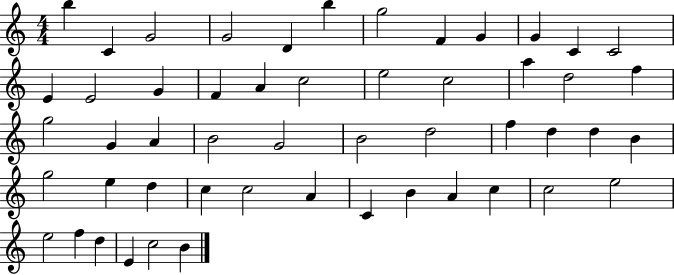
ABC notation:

X:1
T:
M:4/4
L:1/8
K:C
b2 C2 G4 | G4 D2 b2 | g4 F2 G2 | G2 C2 C4 |
E2 E4 G2 | F2 A2 c4 | e4 c4 | a2 d4 f2 |
g4 G2 A2 | B4 G4 | B4 d4 | f2 d2 d2 B2 |
g4 e2 d2 | c2 c4 A2 | C2 B2 A2 c2 | c4 e4 |
e4 f2 d2 | E2 c4 B2 |]